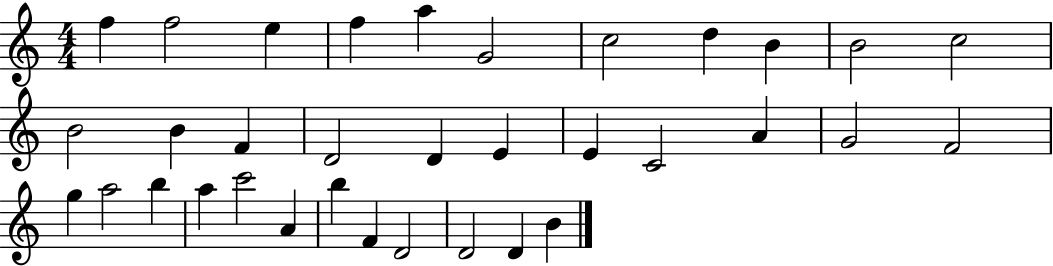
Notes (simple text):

F5/q F5/h E5/q F5/q A5/q G4/h C5/h D5/q B4/q B4/h C5/h B4/h B4/q F4/q D4/h D4/q E4/q E4/q C4/h A4/q G4/h F4/h G5/q A5/h B5/q A5/q C6/h A4/q B5/q F4/q D4/h D4/h D4/q B4/q